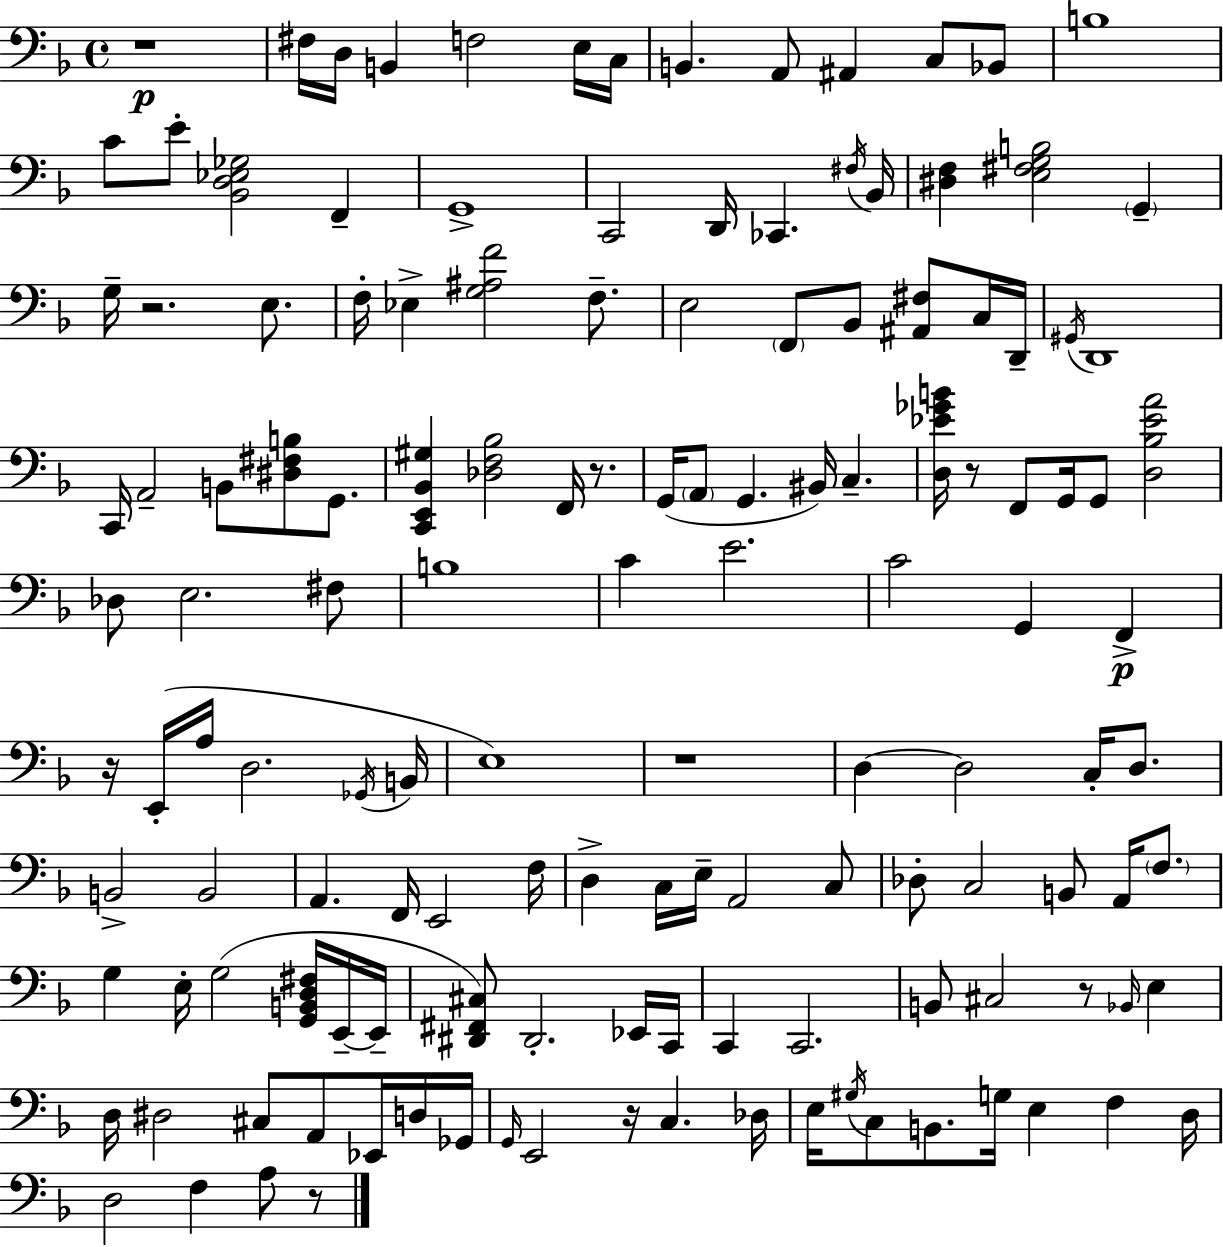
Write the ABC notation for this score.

X:1
T:
M:C
L:1/8
K:Dm clef=bass
!p!z8 | ^F,/2 D,/2 =B,,2 =F,4 E,/2 C,/2 | =B,,3 A,, ^A,,2 C, _B,, | =B,8 |
C .E [B,,D,_E,_G,]4 !tenuto!F,,2 | !accent!G,,8 | C,,4 D,,/2 _C,,3 {/^F,/2} B,,/2 | [^D,F,]2 [E,^F,G,=B,]4 !tenuto!G,,2 |
!tenuto!G,/2 z6 E,3/2 | .F,/2 !accent!_E,2 [G,^A,F]4 !tenuto!F,3/2 | E,4 F,, B,, [^A,,^F,] C,/2 !tenuto!D,,/2 | {/^G,,/2} D,,8 |
C,,/2 !tenuto!A,,4 =B,, [^D,^F,=B,] G,,3/2 | [C,,E,,B,,^G,]2 [_D,F,B,]4 F,,/2 z3/2 | (G,,/2 A,, G,,3 ^B,,/2) !tenuto!C,3 | [D,_E_G=B]/2 z F,, =G,,/2 =G,, [D,_B,_EA]4 |
_D, E,6 ^F, | =B,8 | C2 E6 | C4 G,,2 !p!!accent!F,,2 |
z/2 (.E,,/2 A,/2 D,6 {/_G,,/2} =B,,/2 | E,8) | z8 | D,2- D,4 .C,/2 D,3/2 |
!accent!=B,,4 =B,,4 | A,,3 F,,/2 E,,4 F,/2 | !accent!D,2 C,/2 !tenuto!E,/2 A,,4 C, | ._D, C,4 =B,, A,,/2 F,3/2 |
G,2 .E,/2 (G,4 [G,,=B,,D,^F,]/2 !tenuto!E,,/2- !tenuto!E,,/2 | [^D,,^F,,^C,]) .^D,,6 _E,,/2 =C,,/2 | C,,2 C,,6 | =B,, ^C,4 z {_B,,/2} E,2 |
D,/2 ^D,4 ^C, A,, _E,,/2 =D,/2 _G,,/2 | {G,,/2} E,,4 z/2 C,3 _D,/2 | E,/2 {/^G,/2} C, =B,,3/2 =G,/2 E,2 F,2 D,/2 | D,4 F,2 A, z |]